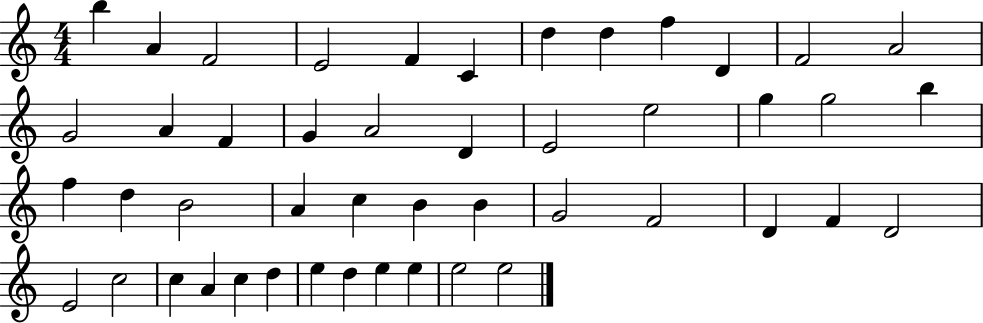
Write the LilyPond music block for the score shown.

{
  \clef treble
  \numericTimeSignature
  \time 4/4
  \key c \major
  b''4 a'4 f'2 | e'2 f'4 c'4 | d''4 d''4 f''4 d'4 | f'2 a'2 | \break g'2 a'4 f'4 | g'4 a'2 d'4 | e'2 e''2 | g''4 g''2 b''4 | \break f''4 d''4 b'2 | a'4 c''4 b'4 b'4 | g'2 f'2 | d'4 f'4 d'2 | \break e'2 c''2 | c''4 a'4 c''4 d''4 | e''4 d''4 e''4 e''4 | e''2 e''2 | \break \bar "|."
}